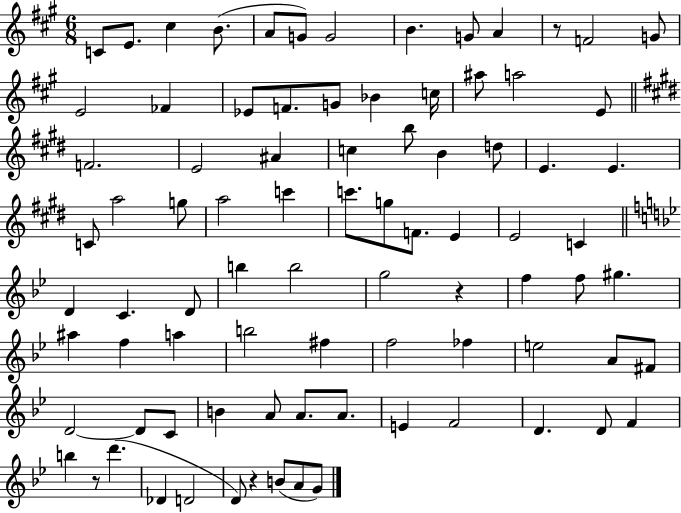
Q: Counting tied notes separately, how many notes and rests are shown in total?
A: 85